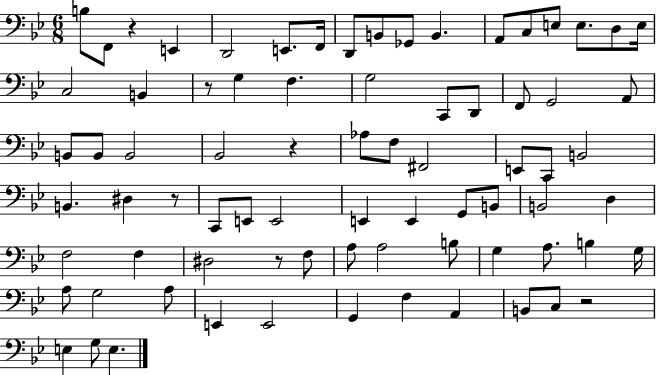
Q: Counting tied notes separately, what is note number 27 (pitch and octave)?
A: B2